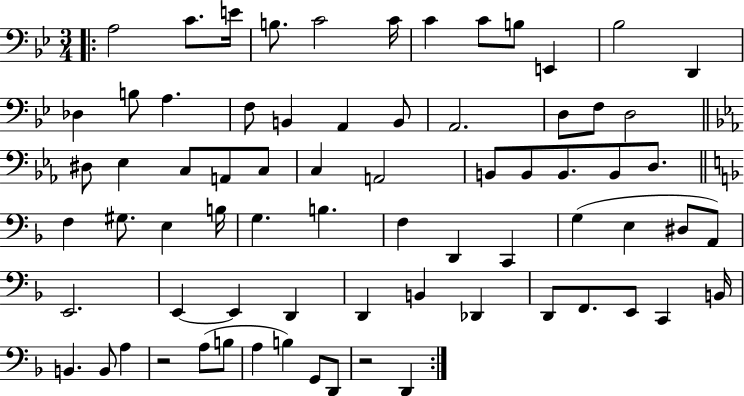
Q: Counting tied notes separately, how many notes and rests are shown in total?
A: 72